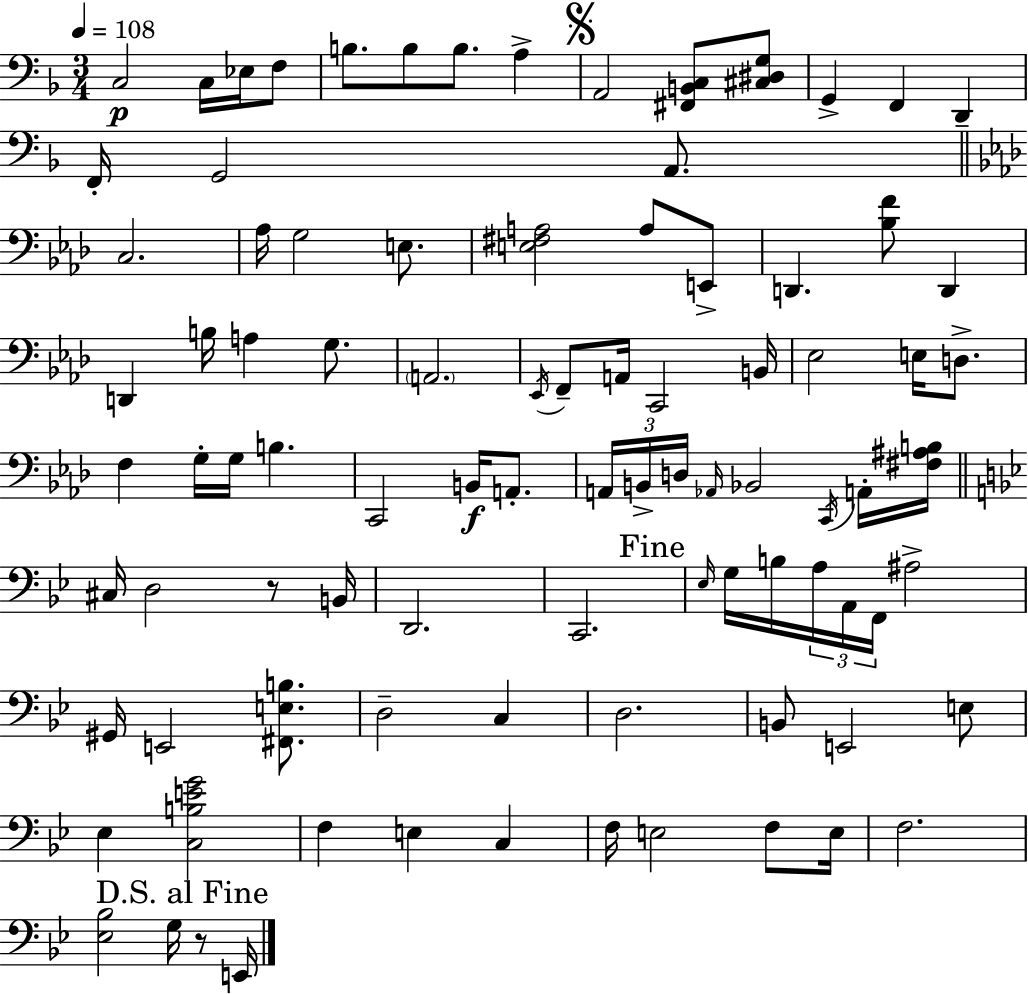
X:1
T:
M:3/4
L:1/8
Q:1/4=108
K:F clef=bass
!p!C,4 C,/2 _E,/2 F, | =B,3/2 =B, =B,3/2 !accent!A,2 !segno!| A,,4 [^F,,=B,,C,] [^C,^D,G,] | !accent!G,,2 F,,2 !tenuto!D,,2 |
.F,,/2 G,,4 A,,3/2 ||
K:Fm clef=bass
C,6 | A,/2 G,4 =E,3/2 | [=E,^F,=A,]4 =A, !accent!=E,, | =D,,3 [B,F] =D,,2 |
=D,,2 =B,/2 =A,2 G,3/2 | =A,,6 | {/E,,/2} !tenuto!F,, =A,,/2 C,,4 =B,,/2 | E,4 =E,/2 !accent!=D,3/2 |
F,2 .G,/2 G,/2 =B,3 | C,,4 !f!=B,,/2 .=A,,3/2 | (3=A,,/2 !accent!=B,,/2 =D,/2 {_A,,/2} _B,,4 {/C,,/2} .=A,,/2 [^F,^A,=B,]/2 ||
K:Gm clef=bass
^C,/2 D,4 z =B,,/2 | D,,6 | C,,6 "^Fine"| {E,/2} G,/2 =B,/2 (3A,/2 A,,/2 F,,/2 !accent!^A,4 |
^G,,/2 =E,,4 [^F,,=E,=B,]3/2 | !tenuto!D,4 C,2 | D,6 | =B,, =E,,4 =E, |
E,2 [C,=B,=EG]4 | F,2 =E,2 C,2 | F,/2 =E,4 F, =E,/2 | F,6 |
[E,B,]4 G,/2 z =E,,/2 "^D.S. al Fine"|]